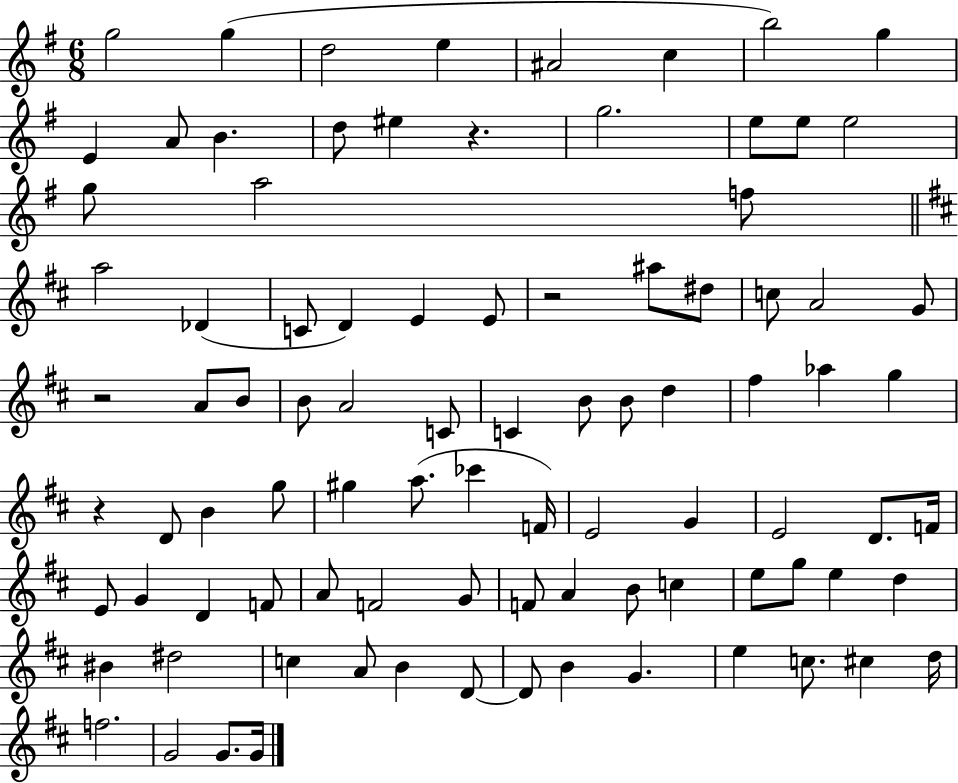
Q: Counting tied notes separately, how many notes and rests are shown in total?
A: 91